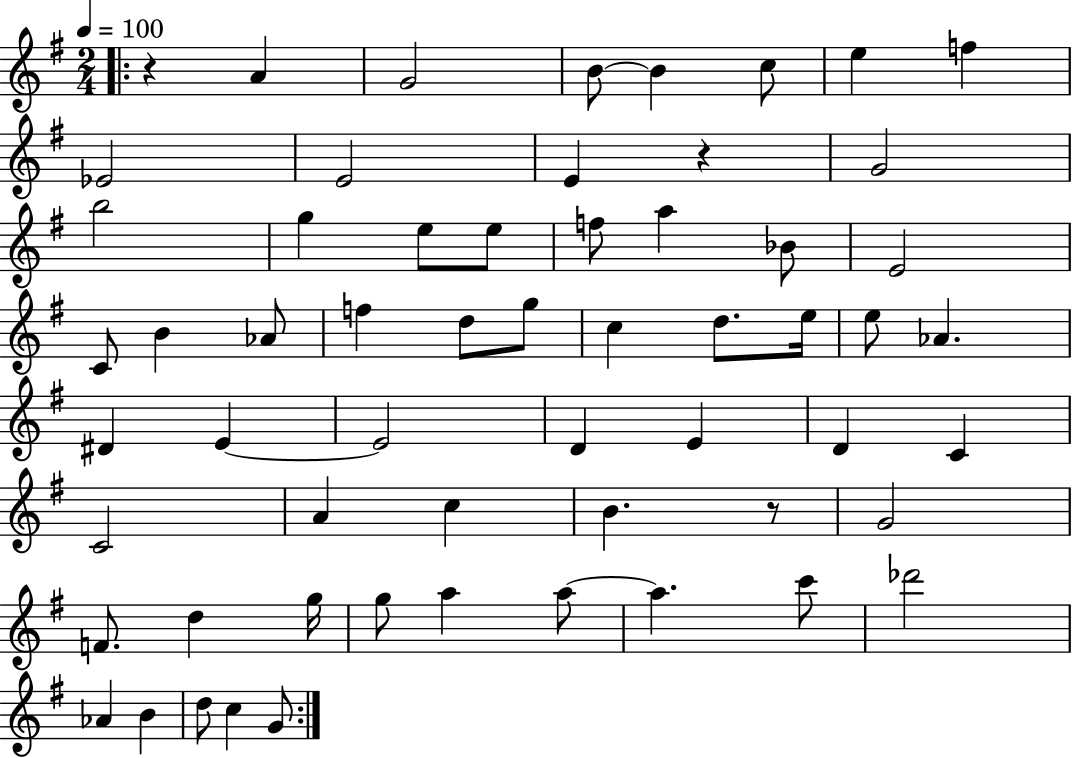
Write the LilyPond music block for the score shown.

{
  \clef treble
  \numericTimeSignature
  \time 2/4
  \key g \major
  \tempo 4 = 100
  \repeat volta 2 { \bar ".|:" r4 a'4 | g'2 | b'8~ b'4 c''8 | e''4 f''4 | \break ees'2 | e'2 | e'4 r4 | g'2 | \break b''2 | g''4 e''8 e''8 | f''8 a''4 bes'8 | e'2 | \break c'8 b'4 aes'8 | f''4 d''8 g''8 | c''4 d''8. e''16 | e''8 aes'4. | \break dis'4 e'4~ | e'2 | d'4 e'4 | d'4 c'4 | \break c'2 | a'4 c''4 | b'4. r8 | g'2 | \break f'8. d''4 g''16 | g''8 a''4 a''8~ | a''4. c'''8 | des'''2 | \break aes'4 b'4 | d''8 c''4 g'8 | }
}